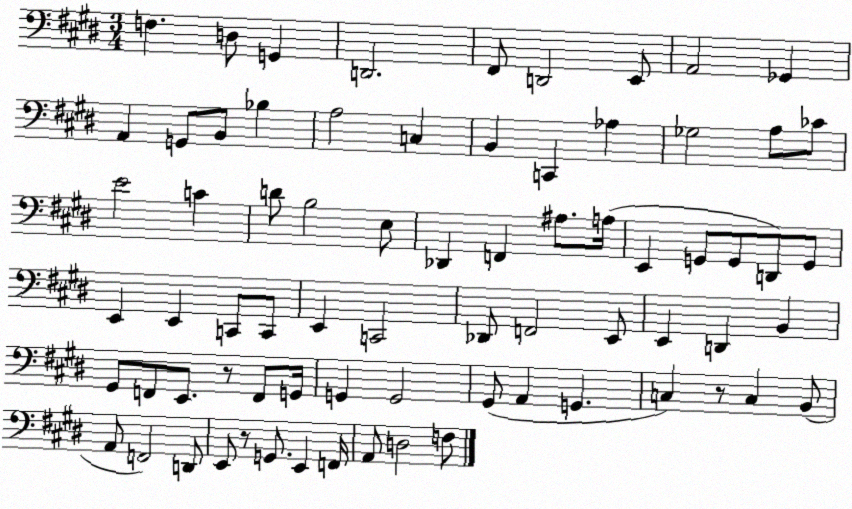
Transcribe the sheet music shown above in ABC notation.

X:1
T:
M:3/4
L:1/8
K:E clef=bass
=F,3 =D, =G,,2 | =D,,6 | F,, =D,,4 E,, | A,,4 _G,,2 |
A,,2 =G,, B,, _B,2 | A,4 =C,2 | B,,2 =C,,2 _A,2 | _G,4 A, _C |
E4 =C2 | =D B,4 E, | _D,,2 =F,,2 ^A,3/2 (=A,/2 | E,,2 =G,, =G,, =D,,) =G,, |
E,,2 E,,2 =C,, =C,, | E,,2 =C,,4 | _D,, =F,,4 E,, | E,,2 =D,,2 B,,2 |
G,, =F,, E,,3/2 z =F,, =G,,/2 | =G,,2 =G,,4 | (G,, A,,2 =G,,3 | =C,2) z =C,2 (B,, |
A,, =F,,4) =D,, | E,, z =G,,3/2 E,,2 =F,,/2 | A,, =D,4 =F, |]